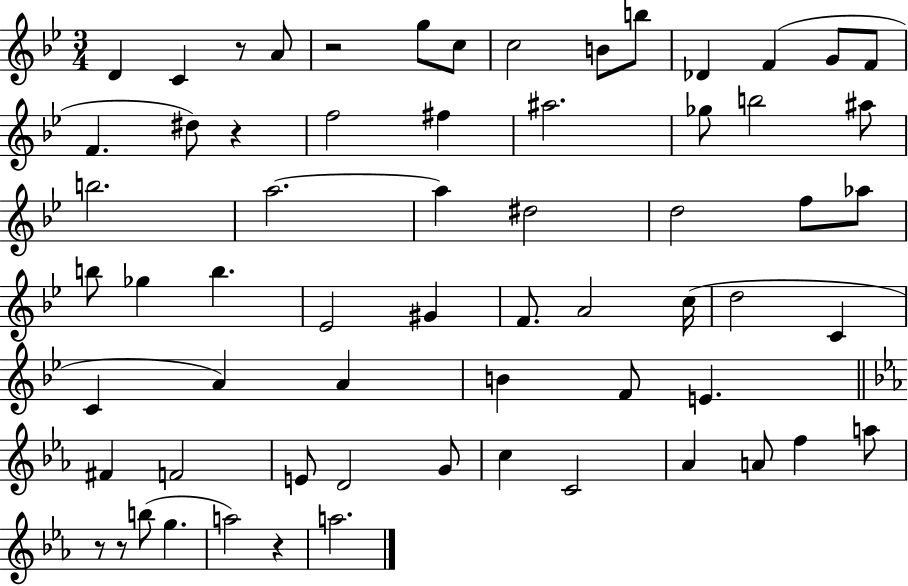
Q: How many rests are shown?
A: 6